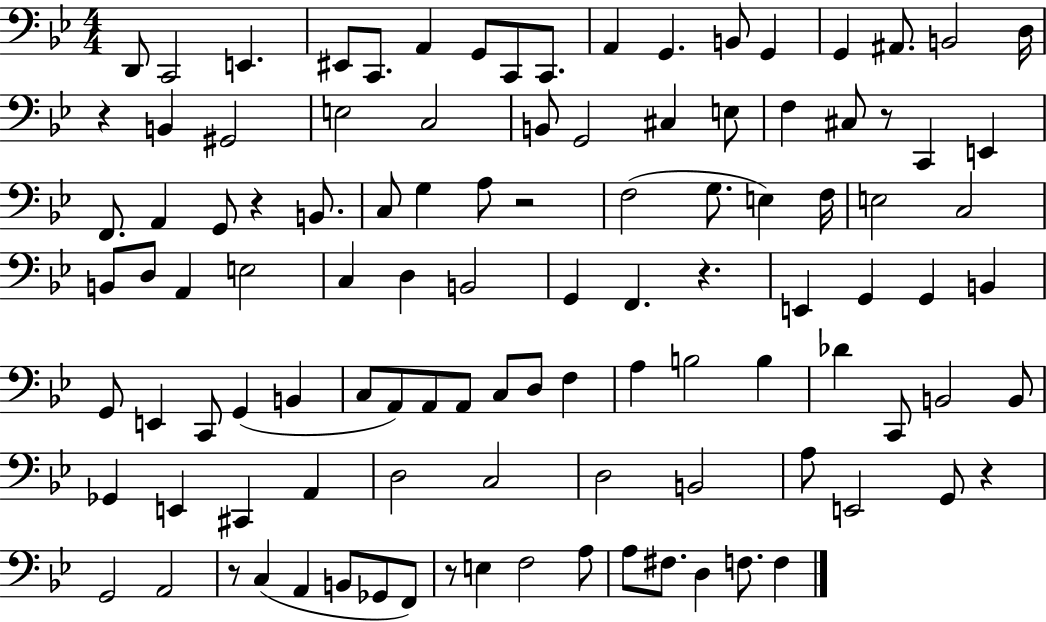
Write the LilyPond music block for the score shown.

{
  \clef bass
  \numericTimeSignature
  \time 4/4
  \key bes \major
  d,8 c,2 e,4. | eis,8 c,8. a,4 g,8 c,8 c,8. | a,4 g,4. b,8 g,4 | g,4 ais,8. b,2 d16 | \break r4 b,4 gis,2 | e2 c2 | b,8 g,2 cis4 e8 | f4 cis8 r8 c,4 e,4 | \break f,8. a,4 g,8 r4 b,8. | c8 g4 a8 r2 | f2( g8. e4) f16 | e2 c2 | \break b,8 d8 a,4 e2 | c4 d4 b,2 | g,4 f,4. r4. | e,4 g,4 g,4 b,4 | \break g,8 e,4 c,8 g,4( b,4 | c8 a,8) a,8 a,8 c8 d8 f4 | a4 b2 b4 | des'4 c,8 b,2 b,8 | \break ges,4 e,4 cis,4 a,4 | d2 c2 | d2 b,2 | a8 e,2 g,8 r4 | \break g,2 a,2 | r8 c4( a,4 b,8 ges,8 f,8) | r8 e4 f2 a8 | a8 fis8. d4 f8. f4 | \break \bar "|."
}